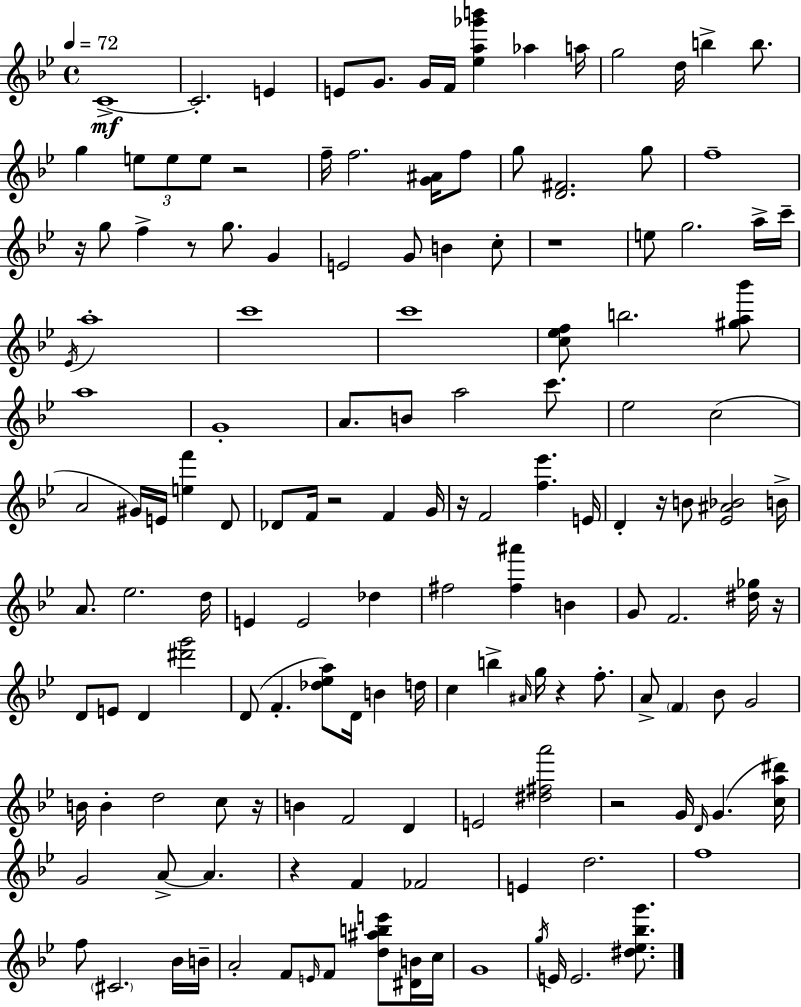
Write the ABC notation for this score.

X:1
T:
M:C
L:1/8
Q:1/4=72
K:Bb
!mf!!accent!C8- | .C6 =E2 | =E G3/2 G/2 F/2 [_ea_g'=b']2 _a2 =a/2 | g4 d/2 !accent!=b2 =b3/2 |
g2 (3=e =e =e z4 | !tenuto!f/2 f6 [G^A]/2 f | g [D^F]6 g | !tenuto!f8 |
z/2 g !accent!f2 z g3/2 G2 | =E4 G =B2 .c | z8 | =e g6 !accent!a/2 !tenuto!c'/2 |
{/E/2} .a8 | c'8 | c'8 | [cef] =b6 [^ga_b'] |
a8 | .G8 | A3/2 =B a4 c'3/2 | e4 (c4 |
A4 ^G/2) =E/2 [=ef']2 D | _D F/2 z4 F2 G/2 | z/2 F4 [fe']3 =E/2 | .D2 z/2 =B [E^A_B]4 !accent!=B/2 |
A3/2 e6 d/2 | =E2 =E4 _d2 | ^f4 [^f^a']2 =B2 | G F6 [^d_g]/2 z/2 |
D =E D2 [^d'g']4 | (D .F3 [_dea]) =D/2 =B2 =d/2 | c2 !accent!=b2 {^A/2} g/2 z2 .f3/2 | !accent!A F2 B G4 |
=B/2 .=B2 d4 c z/2 | =B2 F4 D2 | =E4 [^d^fa']4 | z4 G/2 {D/2} (G3 [ca^d']/2) |
G4 !accent!A- A3 | z2 F2 _F4 | =E2 d6 | f8 |
f ^C6 B/2 !tenuto!=B/2 | .A4 F {=E/2} F [d^a=b=e'] [^D=B]/2 c/2 | G8 | {/g/2} =E/2 =E6 [^d_ebg']3/2 |]